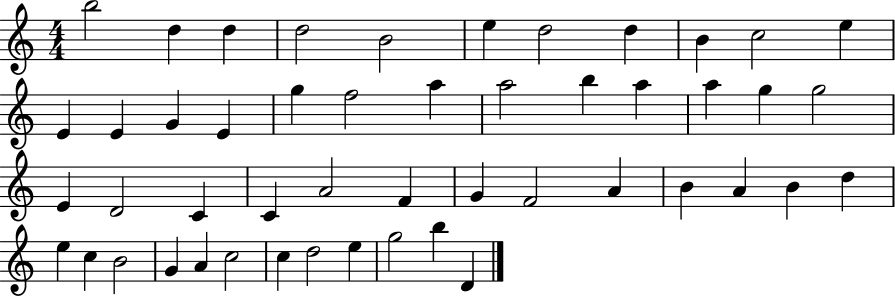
B5/h D5/q D5/q D5/h B4/h E5/q D5/h D5/q B4/q C5/h E5/q E4/q E4/q G4/q E4/q G5/q F5/h A5/q A5/h B5/q A5/q A5/q G5/q G5/h E4/q D4/h C4/q C4/q A4/h F4/q G4/q F4/h A4/q B4/q A4/q B4/q D5/q E5/q C5/q B4/h G4/q A4/q C5/h C5/q D5/h E5/q G5/h B5/q D4/q